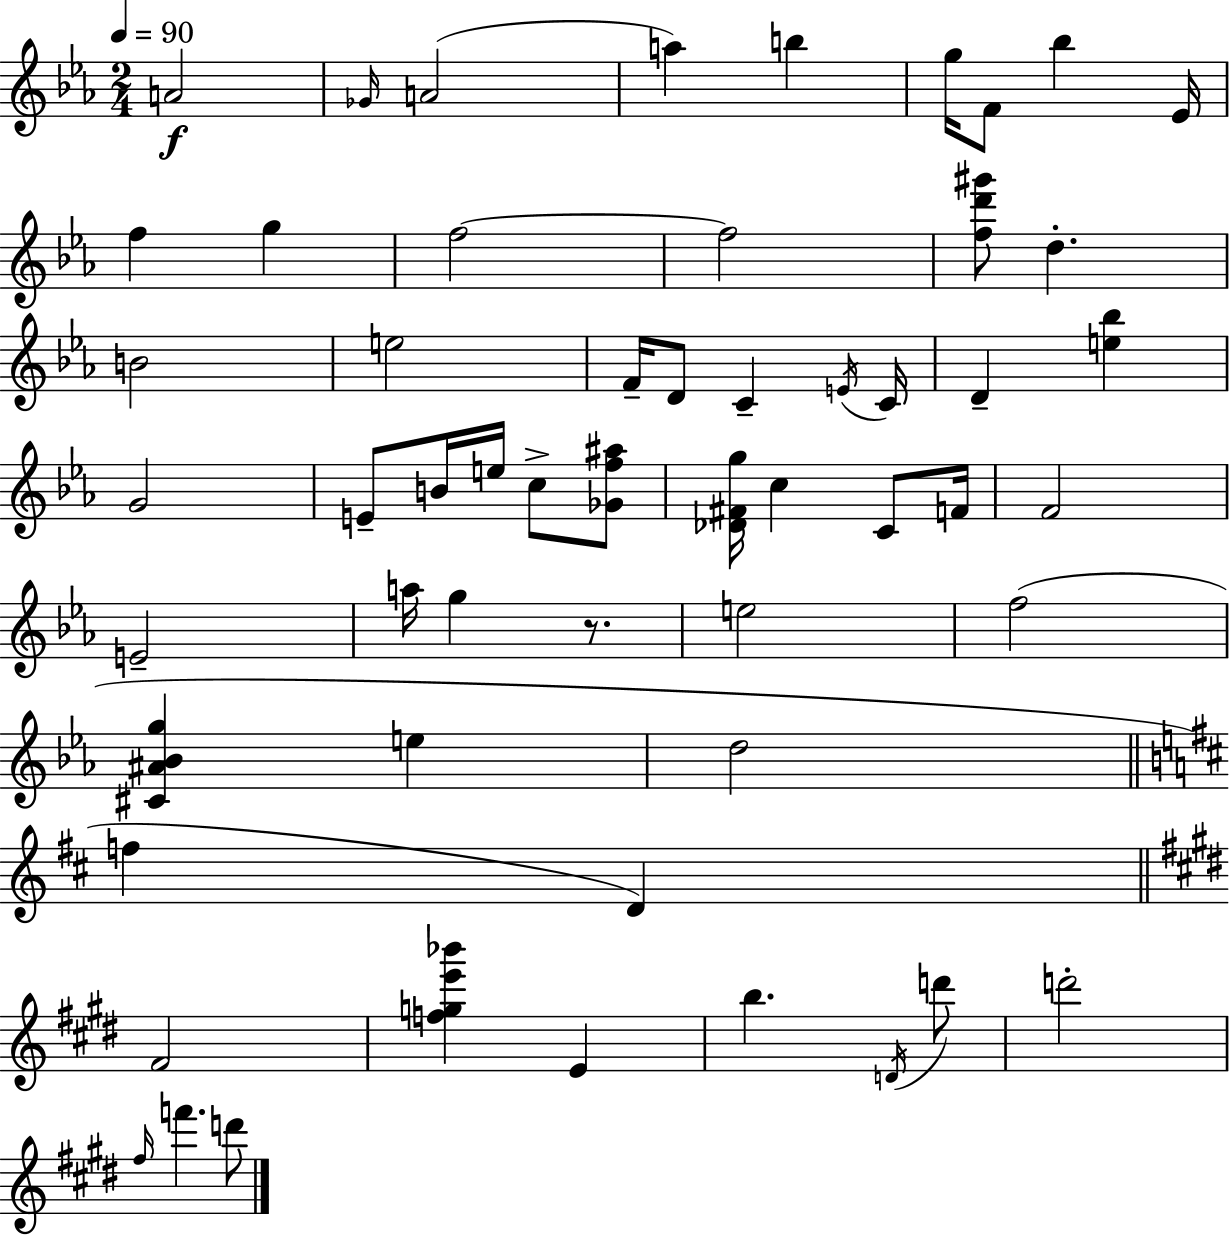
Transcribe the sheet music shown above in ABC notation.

X:1
T:
M:2/4
L:1/8
Q:1/4=90
K:Cm
!f!=A4 | {_G/2} (=A4 | =a2) =b2 | g/2 F b2 E/2 |
f2 g2 | f4- | f4 | [fd'^g'] .d3 |
=B4 | =e4 | !tenuto!F/2 D !tenuto!C2 {/=E/2} C/2 | !tenuto!D2 [=eb]2 |
G4 | !tenuto!=E =B/2 =e/2 !accent!c [_Gf^a] | [_D^Fg]/2 c2 C =F/2 | F4 |
!tenuto!=E4 | =a/2 g2 z3/2 | =e4 | (f4 |
[^C^ABg]2 =e2 | d4 ||
K:Bm
=f2 D2) ||
K:E
F4 | [=f=ge'_b']2 E2 | b3 {/=D/2} =d' | .=d'4 |
{f/2} =f'3 =d' |]